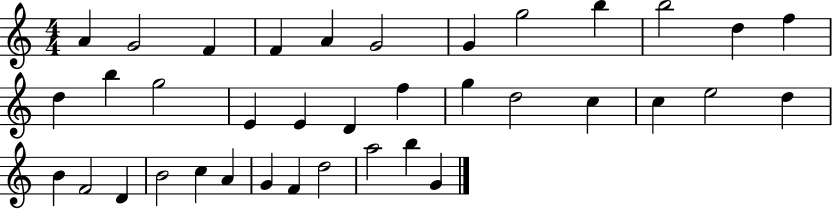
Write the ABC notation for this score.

X:1
T:
M:4/4
L:1/8
K:C
A2 G4 F2 | F2 A2 G4 | G2 g4 b2 | b4 d2 f2 |
d2 b2 g4 | E2 E2 D2 f2 | g2 d4 c2 | c2 e4 d2 |
B2 F4 D2 | B4 c2 A2 | G2 F2 d4 | a4 b2 G2 |]